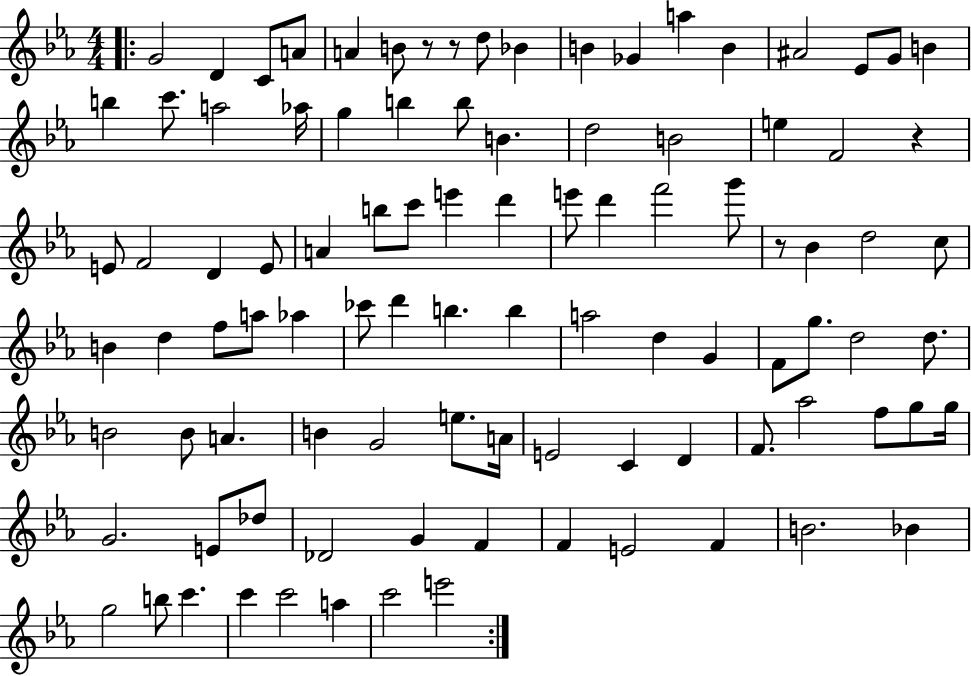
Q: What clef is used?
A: treble